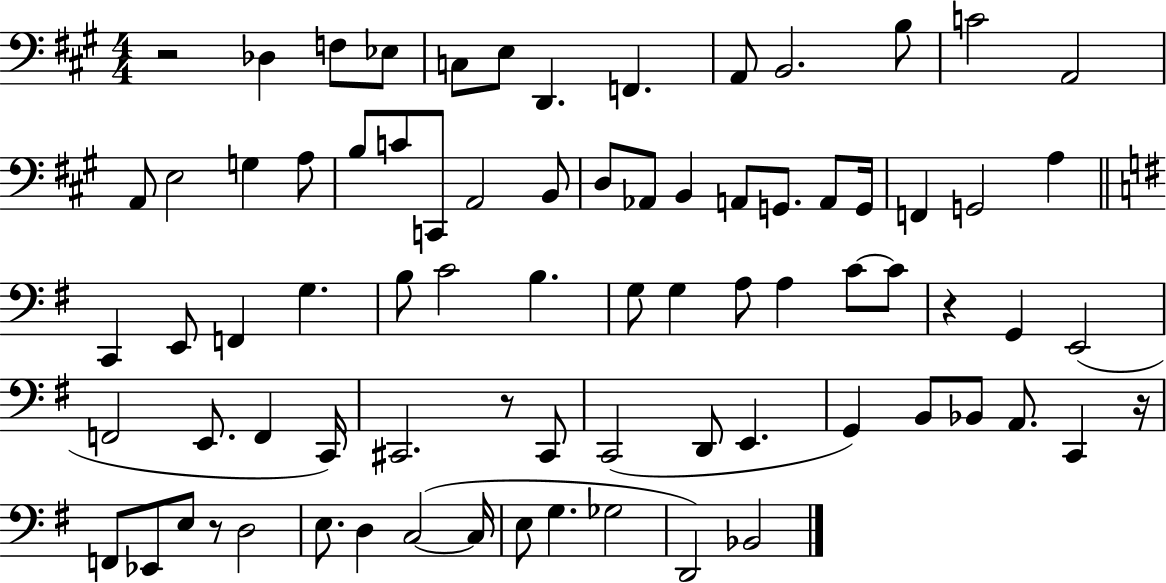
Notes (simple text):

R/h Db3/q F3/e Eb3/e C3/e E3/e D2/q. F2/q. A2/e B2/h. B3/e C4/h A2/h A2/e E3/h G3/q A3/e B3/e C4/e C2/e A2/h B2/e D3/e Ab2/e B2/q A2/e G2/e. A2/e G2/s F2/q G2/h A3/q C2/q E2/e F2/q G3/q. B3/e C4/h B3/q. G3/e G3/q A3/e A3/q C4/e C4/e R/q G2/q E2/h F2/h E2/e. F2/q C2/s C#2/h. R/e C#2/e C2/h D2/e E2/q. G2/q B2/e Bb2/e A2/e. C2/q R/s F2/e Eb2/e E3/e R/e D3/h E3/e. D3/q C3/h C3/s E3/e G3/q. Gb3/h D2/h Bb2/h